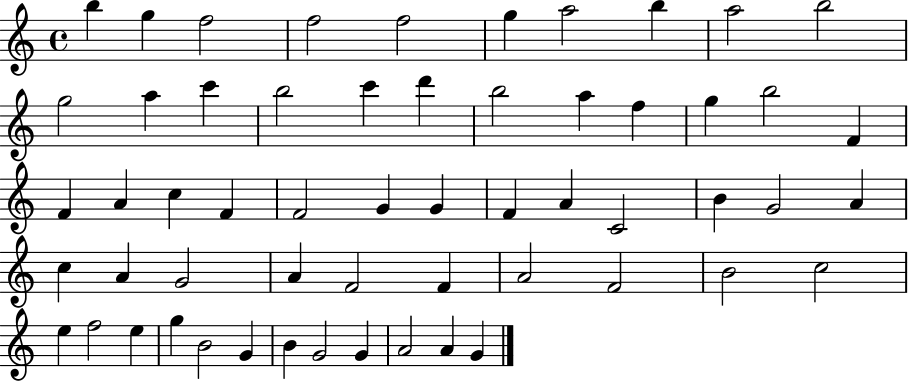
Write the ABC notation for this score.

X:1
T:
M:C
L:1/8
K:C
b2 g2 f4 | f4 f4 | g2 a4 b2 | a4 b4 |
g4 a2 c'2 | b4 c'2 d'2 | b4 a2 f2 | g2 b4 F2 |
F2 A2 c2 F2 | F4 G2 G2 | F2 A2 C4 | B2 G4 A2 |
c2 A2 G4 | A2 F4 F2 | A4 F4 | B4 c4 |
e2 f4 e2 | g2 B4 G2 | B2 G4 G2 | A4 A2 G2 |]